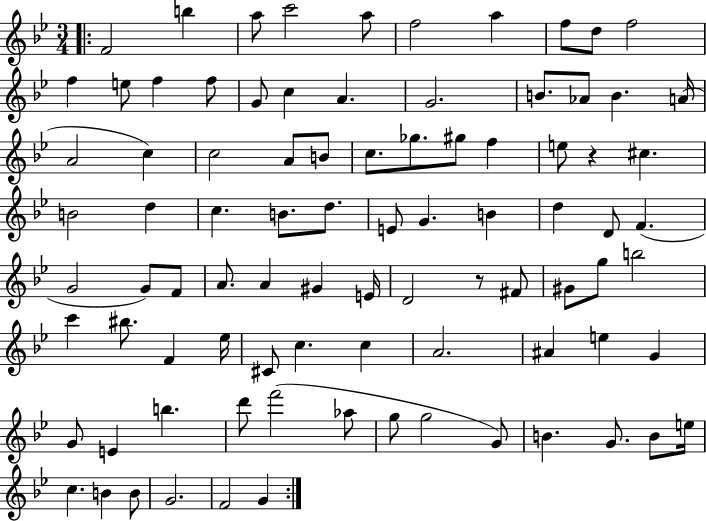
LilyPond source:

{
  \clef treble
  \numericTimeSignature
  \time 3/4
  \key bes \major
  \repeat volta 2 { \bar ".|:" f'2 b''4 | a''8 c'''2 a''8 | f''2 a''4 | f''8 d''8 f''2 | \break f''4 e''8 f''4 f''8 | g'8 c''4 a'4. | g'2. | b'8. aes'8 b'4. a'16( | \break a'2 c''4) | c''2 a'8 b'8 | c''8. ges''8. gis''8 f''4 | e''8 r4 cis''4. | \break b'2 d''4 | c''4. b'8. d''8. | e'8 g'4. b'4 | d''4 d'8 f'4.( | \break g'2 g'8) f'8 | a'8. a'4 gis'4 e'16 | d'2 r8 fis'8 | gis'8 g''8 b''2 | \break c'''4 bis''8. f'4 ees''16 | cis'8 c''4. c''4 | a'2. | ais'4 e''4 g'4 | \break g'8 e'4 b''4. | d'''8 f'''2( aes''8 | g''8 g''2 g'8) | b'4. g'8. b'8 e''16 | \break c''4. b'4 b'8 | g'2. | f'2 g'4 | }
}